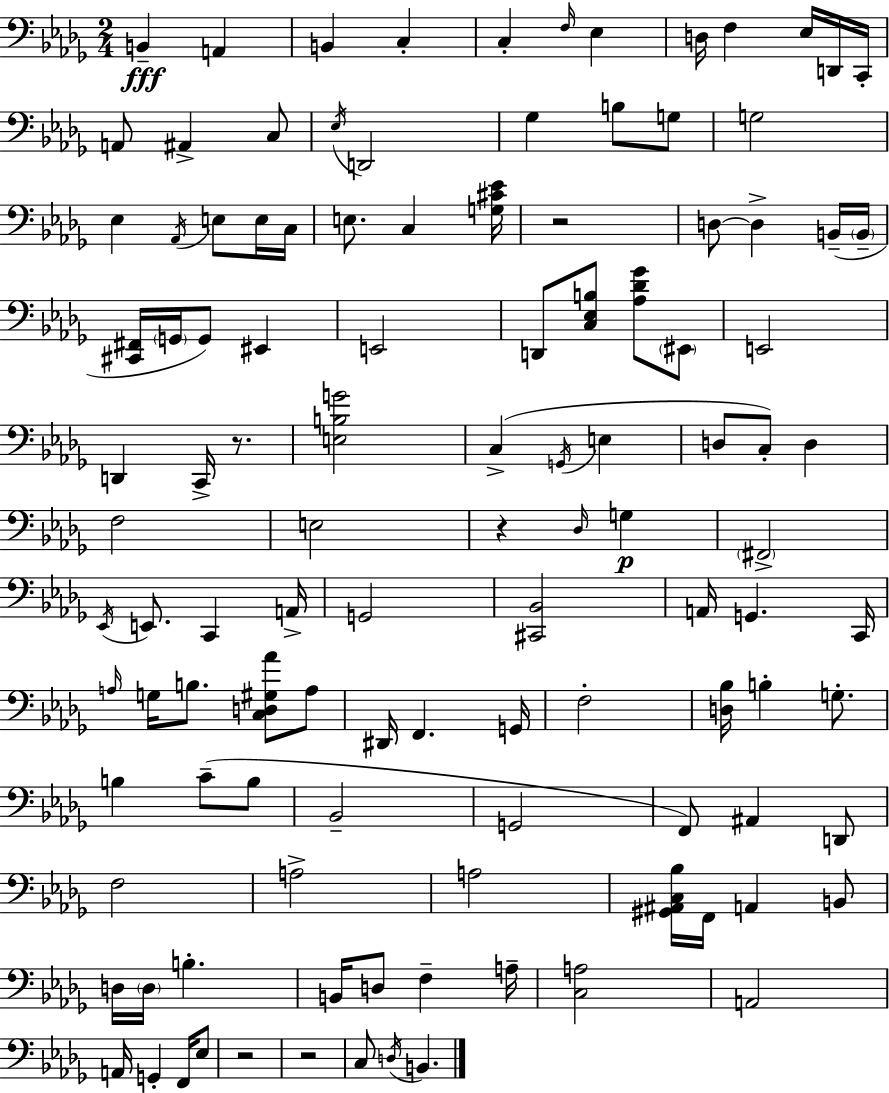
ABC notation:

X:1
T:
M:2/4
L:1/8
K:Bbm clef=bass
!fff!!tenuto!=B,,2 =A,,2 | =B,,2 .C,2 | .C,2 {F,/2} E,2 | =D,/2 F,2 E,/2 =D,,/2 .C,,/2 |
=A,, !accent!^A,,2 C, | {/E,/2} =D,,4 | G,2 =B, =G, | =G,4 |
E,2 {/A,,/2} =E, =E,/2 C,/2 | =E,3/2 C,2 [=G,^C_E]/2 | z4 | =D,- !accent!=D,2 (!tenuto!=B,,/2 !tenuto!=B,,/2 |
[^C,,^F,,]/2 =G,,/2 =G,,) ^E,,2 | =E,,4 | =D,, [C,E,=B,] [A,_DG] ^E,, | =E,,4 |
=D,,2 !accent!C,,/2 z3/2 | [=E,=B,=G]4 | (!accent!C,2 {/=G,,/2} =E,2 | =D, .C,) =D,2 |
F,4 | =E,4 | z2 {D,/2} !p!=G,2 | !accent!^F,,4 |
{/E,,/2} =E,,3/2 C,,2 !accent!=A,,/2 | =G,,4 | [^C,,B,,]4 | =A,,/2 =G,,3 C,,/2 |
{=A,/2} =G,/2 =B,3/2 [C,=D,^G,_A] =A, | ^D,,/2 F,,3 =G,,/2 | .F,4 | [=D,B,]/2 .=B,2 .=G,3/2 |
=B,2 (!tenuto!C =B, | !tenuto!B,,4 | =G,,4 | F,,) ^A,,2 =D,, |
F,4 | !accent!=A,4 | =A,4 | [^G,,^A,,C,B,]/2 F,,/2 =A,,2 =B,, |
=D,/2 =D,/2 .=B,3 | =B,,/2 =D, !tenuto!F,2 !tenuto!=A,/2 | [C,=A,]4 | =A,,4 |
=A,,/2 .=G,,2 F,,/2 E, | z4 | z4 | C, {/=D,/2} =B,,3 |]